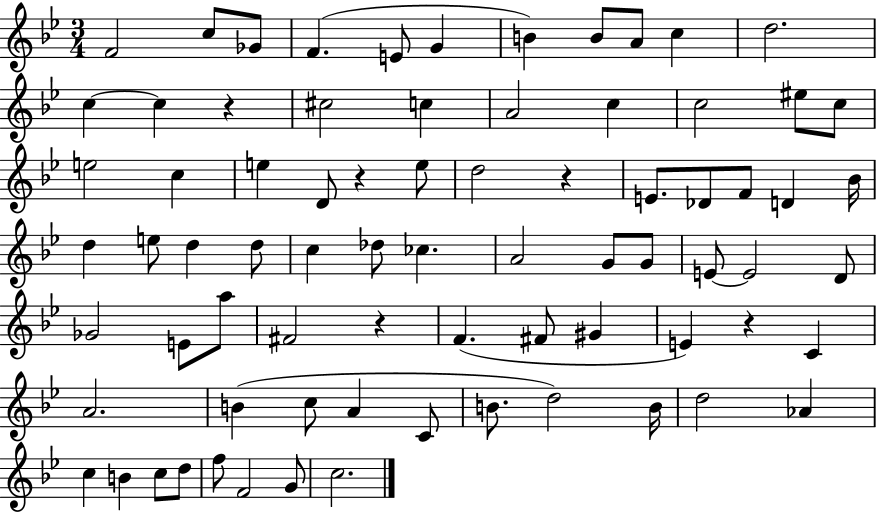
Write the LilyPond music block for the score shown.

{
  \clef treble
  \numericTimeSignature
  \time 3/4
  \key bes \major
  f'2 c''8 ges'8 | f'4.( e'8 g'4 | b'4) b'8 a'8 c''4 | d''2. | \break c''4~ c''4 r4 | cis''2 c''4 | a'2 c''4 | c''2 eis''8 c''8 | \break e''2 c''4 | e''4 d'8 r4 e''8 | d''2 r4 | e'8. des'8 f'8 d'4 bes'16 | \break d''4 e''8 d''4 d''8 | c''4 des''8 ces''4. | a'2 g'8 g'8 | e'8~ e'2 d'8 | \break ges'2 e'8 a''8 | fis'2 r4 | f'4.( fis'8 gis'4 | e'4) r4 c'4 | \break a'2. | b'4( c''8 a'4 c'8 | b'8. d''2) b'16 | d''2 aes'4 | \break c''4 b'4 c''8 d''8 | f''8 f'2 g'8 | c''2. | \bar "|."
}